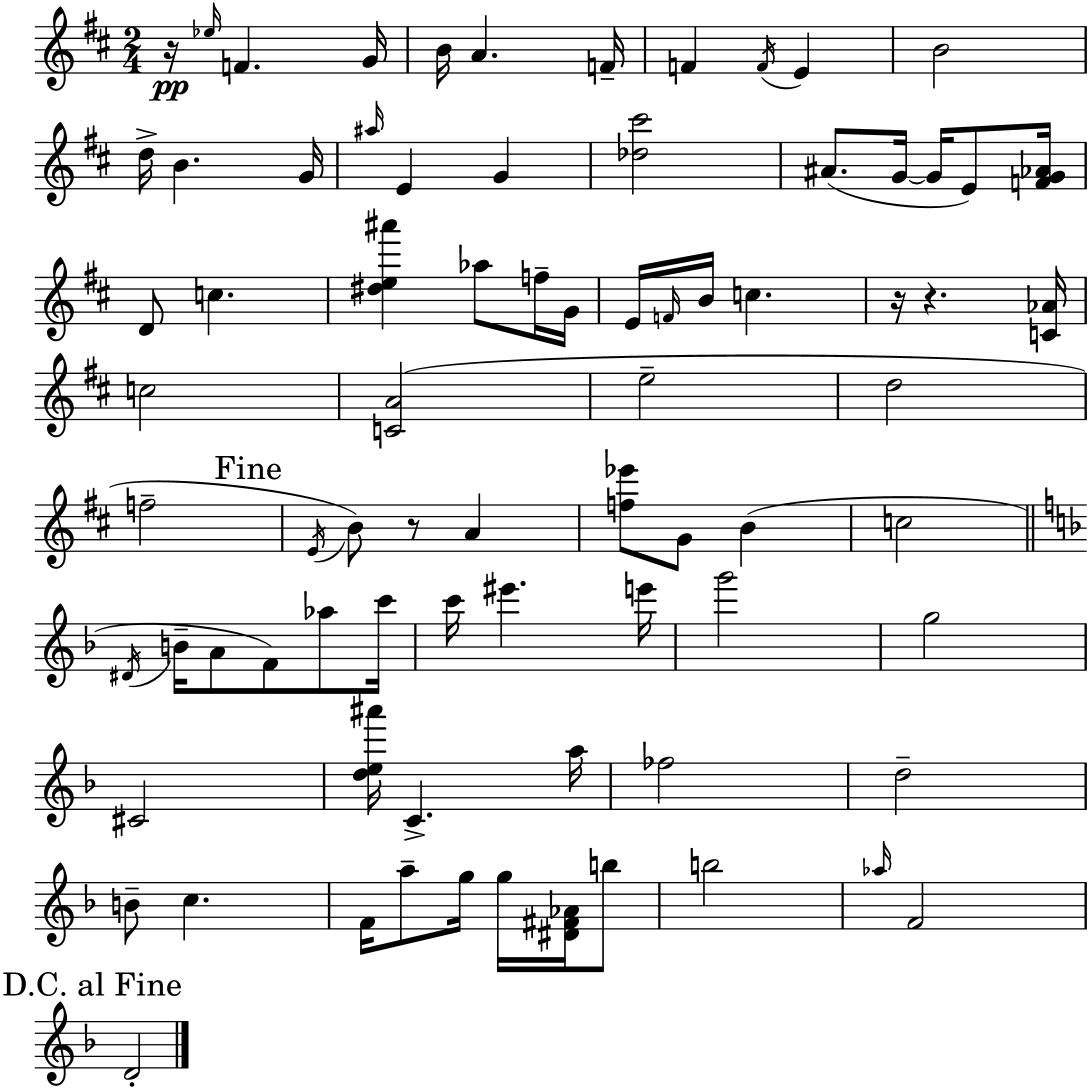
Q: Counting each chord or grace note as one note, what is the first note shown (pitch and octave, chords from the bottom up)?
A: Eb5